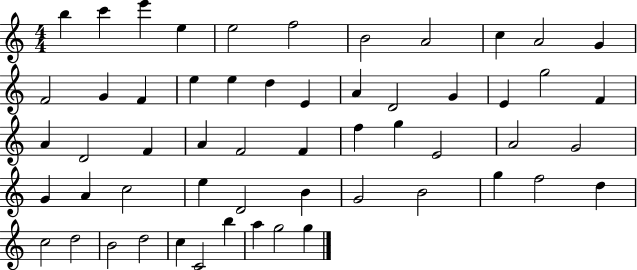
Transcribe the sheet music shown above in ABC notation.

X:1
T:
M:4/4
L:1/8
K:C
b2 c'2 e'2 e2 | e4 f4 | B4 A4 | c2 A4 G2 |
F4 G2 F2 | e2 e2 d2 E2 | A2 D4 G2 | E2 g4 F2 |
A2 D4 F2 | A2 F4 F2 | f2 g2 E4 | A4 G4 |
G2 A2 c4 | e2 D4 B2 | G4 B4 | g2 f4 d2 |
c4 d4 | B4 d4 | c2 C4 b2 | a2 g4 g2 |]